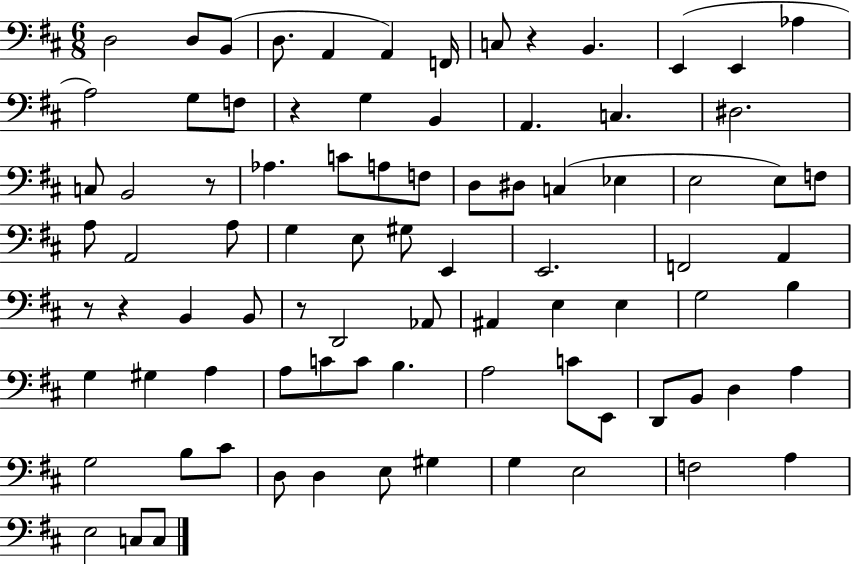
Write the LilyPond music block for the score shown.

{
  \clef bass
  \numericTimeSignature
  \time 6/8
  \key d \major
  d2 d8 b,8( | d8. a,4 a,4) f,16 | c8 r4 b,4. | e,4( e,4 aes4 | \break a2) g8 f8 | r4 g4 b,4 | a,4. c4. | dis2. | \break c8 b,2 r8 | aes4. c'8 a8 f8 | d8 dis8 c4( ees4 | e2 e8) f8 | \break a8 a,2 a8 | g4 e8 gis8 e,4 | e,2. | f,2 a,4 | \break r8 r4 b,4 b,8 | r8 d,2 aes,8 | ais,4 e4 e4 | g2 b4 | \break g4 gis4 a4 | a8 c'8 c'8 b4. | a2 c'8 e,8 | d,8 b,8 d4 a4 | \break g2 b8 cis'8 | d8 d4 e8 gis4 | g4 e2 | f2 a4 | \break e2 c8 c8 | \bar "|."
}